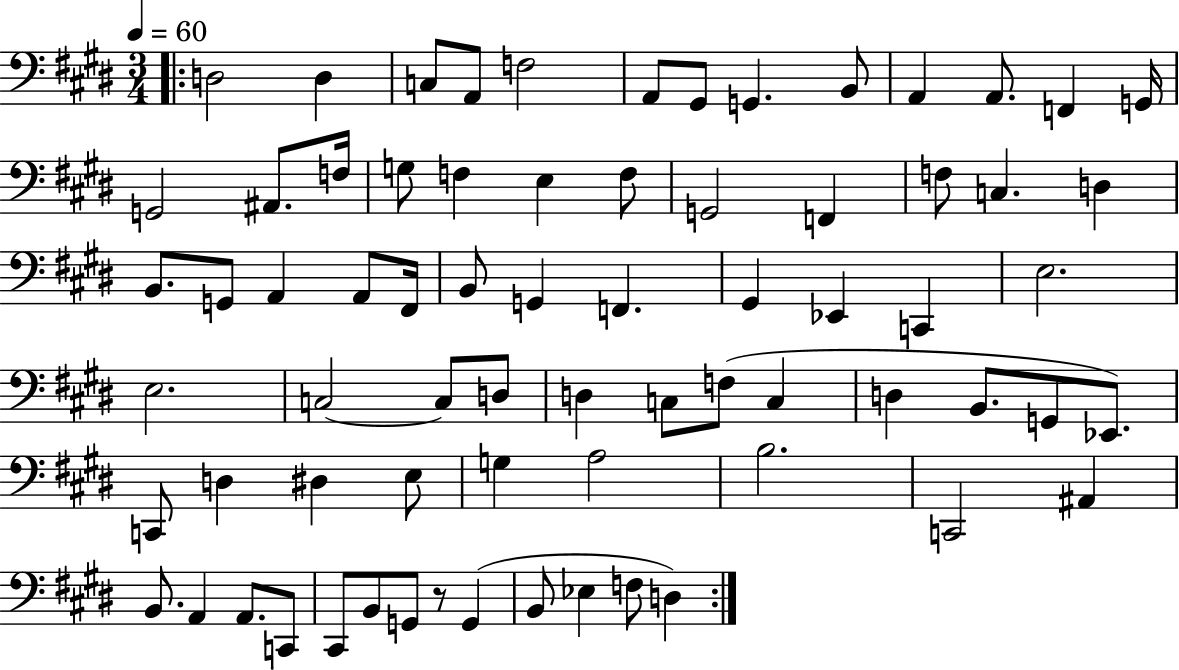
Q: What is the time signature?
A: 3/4